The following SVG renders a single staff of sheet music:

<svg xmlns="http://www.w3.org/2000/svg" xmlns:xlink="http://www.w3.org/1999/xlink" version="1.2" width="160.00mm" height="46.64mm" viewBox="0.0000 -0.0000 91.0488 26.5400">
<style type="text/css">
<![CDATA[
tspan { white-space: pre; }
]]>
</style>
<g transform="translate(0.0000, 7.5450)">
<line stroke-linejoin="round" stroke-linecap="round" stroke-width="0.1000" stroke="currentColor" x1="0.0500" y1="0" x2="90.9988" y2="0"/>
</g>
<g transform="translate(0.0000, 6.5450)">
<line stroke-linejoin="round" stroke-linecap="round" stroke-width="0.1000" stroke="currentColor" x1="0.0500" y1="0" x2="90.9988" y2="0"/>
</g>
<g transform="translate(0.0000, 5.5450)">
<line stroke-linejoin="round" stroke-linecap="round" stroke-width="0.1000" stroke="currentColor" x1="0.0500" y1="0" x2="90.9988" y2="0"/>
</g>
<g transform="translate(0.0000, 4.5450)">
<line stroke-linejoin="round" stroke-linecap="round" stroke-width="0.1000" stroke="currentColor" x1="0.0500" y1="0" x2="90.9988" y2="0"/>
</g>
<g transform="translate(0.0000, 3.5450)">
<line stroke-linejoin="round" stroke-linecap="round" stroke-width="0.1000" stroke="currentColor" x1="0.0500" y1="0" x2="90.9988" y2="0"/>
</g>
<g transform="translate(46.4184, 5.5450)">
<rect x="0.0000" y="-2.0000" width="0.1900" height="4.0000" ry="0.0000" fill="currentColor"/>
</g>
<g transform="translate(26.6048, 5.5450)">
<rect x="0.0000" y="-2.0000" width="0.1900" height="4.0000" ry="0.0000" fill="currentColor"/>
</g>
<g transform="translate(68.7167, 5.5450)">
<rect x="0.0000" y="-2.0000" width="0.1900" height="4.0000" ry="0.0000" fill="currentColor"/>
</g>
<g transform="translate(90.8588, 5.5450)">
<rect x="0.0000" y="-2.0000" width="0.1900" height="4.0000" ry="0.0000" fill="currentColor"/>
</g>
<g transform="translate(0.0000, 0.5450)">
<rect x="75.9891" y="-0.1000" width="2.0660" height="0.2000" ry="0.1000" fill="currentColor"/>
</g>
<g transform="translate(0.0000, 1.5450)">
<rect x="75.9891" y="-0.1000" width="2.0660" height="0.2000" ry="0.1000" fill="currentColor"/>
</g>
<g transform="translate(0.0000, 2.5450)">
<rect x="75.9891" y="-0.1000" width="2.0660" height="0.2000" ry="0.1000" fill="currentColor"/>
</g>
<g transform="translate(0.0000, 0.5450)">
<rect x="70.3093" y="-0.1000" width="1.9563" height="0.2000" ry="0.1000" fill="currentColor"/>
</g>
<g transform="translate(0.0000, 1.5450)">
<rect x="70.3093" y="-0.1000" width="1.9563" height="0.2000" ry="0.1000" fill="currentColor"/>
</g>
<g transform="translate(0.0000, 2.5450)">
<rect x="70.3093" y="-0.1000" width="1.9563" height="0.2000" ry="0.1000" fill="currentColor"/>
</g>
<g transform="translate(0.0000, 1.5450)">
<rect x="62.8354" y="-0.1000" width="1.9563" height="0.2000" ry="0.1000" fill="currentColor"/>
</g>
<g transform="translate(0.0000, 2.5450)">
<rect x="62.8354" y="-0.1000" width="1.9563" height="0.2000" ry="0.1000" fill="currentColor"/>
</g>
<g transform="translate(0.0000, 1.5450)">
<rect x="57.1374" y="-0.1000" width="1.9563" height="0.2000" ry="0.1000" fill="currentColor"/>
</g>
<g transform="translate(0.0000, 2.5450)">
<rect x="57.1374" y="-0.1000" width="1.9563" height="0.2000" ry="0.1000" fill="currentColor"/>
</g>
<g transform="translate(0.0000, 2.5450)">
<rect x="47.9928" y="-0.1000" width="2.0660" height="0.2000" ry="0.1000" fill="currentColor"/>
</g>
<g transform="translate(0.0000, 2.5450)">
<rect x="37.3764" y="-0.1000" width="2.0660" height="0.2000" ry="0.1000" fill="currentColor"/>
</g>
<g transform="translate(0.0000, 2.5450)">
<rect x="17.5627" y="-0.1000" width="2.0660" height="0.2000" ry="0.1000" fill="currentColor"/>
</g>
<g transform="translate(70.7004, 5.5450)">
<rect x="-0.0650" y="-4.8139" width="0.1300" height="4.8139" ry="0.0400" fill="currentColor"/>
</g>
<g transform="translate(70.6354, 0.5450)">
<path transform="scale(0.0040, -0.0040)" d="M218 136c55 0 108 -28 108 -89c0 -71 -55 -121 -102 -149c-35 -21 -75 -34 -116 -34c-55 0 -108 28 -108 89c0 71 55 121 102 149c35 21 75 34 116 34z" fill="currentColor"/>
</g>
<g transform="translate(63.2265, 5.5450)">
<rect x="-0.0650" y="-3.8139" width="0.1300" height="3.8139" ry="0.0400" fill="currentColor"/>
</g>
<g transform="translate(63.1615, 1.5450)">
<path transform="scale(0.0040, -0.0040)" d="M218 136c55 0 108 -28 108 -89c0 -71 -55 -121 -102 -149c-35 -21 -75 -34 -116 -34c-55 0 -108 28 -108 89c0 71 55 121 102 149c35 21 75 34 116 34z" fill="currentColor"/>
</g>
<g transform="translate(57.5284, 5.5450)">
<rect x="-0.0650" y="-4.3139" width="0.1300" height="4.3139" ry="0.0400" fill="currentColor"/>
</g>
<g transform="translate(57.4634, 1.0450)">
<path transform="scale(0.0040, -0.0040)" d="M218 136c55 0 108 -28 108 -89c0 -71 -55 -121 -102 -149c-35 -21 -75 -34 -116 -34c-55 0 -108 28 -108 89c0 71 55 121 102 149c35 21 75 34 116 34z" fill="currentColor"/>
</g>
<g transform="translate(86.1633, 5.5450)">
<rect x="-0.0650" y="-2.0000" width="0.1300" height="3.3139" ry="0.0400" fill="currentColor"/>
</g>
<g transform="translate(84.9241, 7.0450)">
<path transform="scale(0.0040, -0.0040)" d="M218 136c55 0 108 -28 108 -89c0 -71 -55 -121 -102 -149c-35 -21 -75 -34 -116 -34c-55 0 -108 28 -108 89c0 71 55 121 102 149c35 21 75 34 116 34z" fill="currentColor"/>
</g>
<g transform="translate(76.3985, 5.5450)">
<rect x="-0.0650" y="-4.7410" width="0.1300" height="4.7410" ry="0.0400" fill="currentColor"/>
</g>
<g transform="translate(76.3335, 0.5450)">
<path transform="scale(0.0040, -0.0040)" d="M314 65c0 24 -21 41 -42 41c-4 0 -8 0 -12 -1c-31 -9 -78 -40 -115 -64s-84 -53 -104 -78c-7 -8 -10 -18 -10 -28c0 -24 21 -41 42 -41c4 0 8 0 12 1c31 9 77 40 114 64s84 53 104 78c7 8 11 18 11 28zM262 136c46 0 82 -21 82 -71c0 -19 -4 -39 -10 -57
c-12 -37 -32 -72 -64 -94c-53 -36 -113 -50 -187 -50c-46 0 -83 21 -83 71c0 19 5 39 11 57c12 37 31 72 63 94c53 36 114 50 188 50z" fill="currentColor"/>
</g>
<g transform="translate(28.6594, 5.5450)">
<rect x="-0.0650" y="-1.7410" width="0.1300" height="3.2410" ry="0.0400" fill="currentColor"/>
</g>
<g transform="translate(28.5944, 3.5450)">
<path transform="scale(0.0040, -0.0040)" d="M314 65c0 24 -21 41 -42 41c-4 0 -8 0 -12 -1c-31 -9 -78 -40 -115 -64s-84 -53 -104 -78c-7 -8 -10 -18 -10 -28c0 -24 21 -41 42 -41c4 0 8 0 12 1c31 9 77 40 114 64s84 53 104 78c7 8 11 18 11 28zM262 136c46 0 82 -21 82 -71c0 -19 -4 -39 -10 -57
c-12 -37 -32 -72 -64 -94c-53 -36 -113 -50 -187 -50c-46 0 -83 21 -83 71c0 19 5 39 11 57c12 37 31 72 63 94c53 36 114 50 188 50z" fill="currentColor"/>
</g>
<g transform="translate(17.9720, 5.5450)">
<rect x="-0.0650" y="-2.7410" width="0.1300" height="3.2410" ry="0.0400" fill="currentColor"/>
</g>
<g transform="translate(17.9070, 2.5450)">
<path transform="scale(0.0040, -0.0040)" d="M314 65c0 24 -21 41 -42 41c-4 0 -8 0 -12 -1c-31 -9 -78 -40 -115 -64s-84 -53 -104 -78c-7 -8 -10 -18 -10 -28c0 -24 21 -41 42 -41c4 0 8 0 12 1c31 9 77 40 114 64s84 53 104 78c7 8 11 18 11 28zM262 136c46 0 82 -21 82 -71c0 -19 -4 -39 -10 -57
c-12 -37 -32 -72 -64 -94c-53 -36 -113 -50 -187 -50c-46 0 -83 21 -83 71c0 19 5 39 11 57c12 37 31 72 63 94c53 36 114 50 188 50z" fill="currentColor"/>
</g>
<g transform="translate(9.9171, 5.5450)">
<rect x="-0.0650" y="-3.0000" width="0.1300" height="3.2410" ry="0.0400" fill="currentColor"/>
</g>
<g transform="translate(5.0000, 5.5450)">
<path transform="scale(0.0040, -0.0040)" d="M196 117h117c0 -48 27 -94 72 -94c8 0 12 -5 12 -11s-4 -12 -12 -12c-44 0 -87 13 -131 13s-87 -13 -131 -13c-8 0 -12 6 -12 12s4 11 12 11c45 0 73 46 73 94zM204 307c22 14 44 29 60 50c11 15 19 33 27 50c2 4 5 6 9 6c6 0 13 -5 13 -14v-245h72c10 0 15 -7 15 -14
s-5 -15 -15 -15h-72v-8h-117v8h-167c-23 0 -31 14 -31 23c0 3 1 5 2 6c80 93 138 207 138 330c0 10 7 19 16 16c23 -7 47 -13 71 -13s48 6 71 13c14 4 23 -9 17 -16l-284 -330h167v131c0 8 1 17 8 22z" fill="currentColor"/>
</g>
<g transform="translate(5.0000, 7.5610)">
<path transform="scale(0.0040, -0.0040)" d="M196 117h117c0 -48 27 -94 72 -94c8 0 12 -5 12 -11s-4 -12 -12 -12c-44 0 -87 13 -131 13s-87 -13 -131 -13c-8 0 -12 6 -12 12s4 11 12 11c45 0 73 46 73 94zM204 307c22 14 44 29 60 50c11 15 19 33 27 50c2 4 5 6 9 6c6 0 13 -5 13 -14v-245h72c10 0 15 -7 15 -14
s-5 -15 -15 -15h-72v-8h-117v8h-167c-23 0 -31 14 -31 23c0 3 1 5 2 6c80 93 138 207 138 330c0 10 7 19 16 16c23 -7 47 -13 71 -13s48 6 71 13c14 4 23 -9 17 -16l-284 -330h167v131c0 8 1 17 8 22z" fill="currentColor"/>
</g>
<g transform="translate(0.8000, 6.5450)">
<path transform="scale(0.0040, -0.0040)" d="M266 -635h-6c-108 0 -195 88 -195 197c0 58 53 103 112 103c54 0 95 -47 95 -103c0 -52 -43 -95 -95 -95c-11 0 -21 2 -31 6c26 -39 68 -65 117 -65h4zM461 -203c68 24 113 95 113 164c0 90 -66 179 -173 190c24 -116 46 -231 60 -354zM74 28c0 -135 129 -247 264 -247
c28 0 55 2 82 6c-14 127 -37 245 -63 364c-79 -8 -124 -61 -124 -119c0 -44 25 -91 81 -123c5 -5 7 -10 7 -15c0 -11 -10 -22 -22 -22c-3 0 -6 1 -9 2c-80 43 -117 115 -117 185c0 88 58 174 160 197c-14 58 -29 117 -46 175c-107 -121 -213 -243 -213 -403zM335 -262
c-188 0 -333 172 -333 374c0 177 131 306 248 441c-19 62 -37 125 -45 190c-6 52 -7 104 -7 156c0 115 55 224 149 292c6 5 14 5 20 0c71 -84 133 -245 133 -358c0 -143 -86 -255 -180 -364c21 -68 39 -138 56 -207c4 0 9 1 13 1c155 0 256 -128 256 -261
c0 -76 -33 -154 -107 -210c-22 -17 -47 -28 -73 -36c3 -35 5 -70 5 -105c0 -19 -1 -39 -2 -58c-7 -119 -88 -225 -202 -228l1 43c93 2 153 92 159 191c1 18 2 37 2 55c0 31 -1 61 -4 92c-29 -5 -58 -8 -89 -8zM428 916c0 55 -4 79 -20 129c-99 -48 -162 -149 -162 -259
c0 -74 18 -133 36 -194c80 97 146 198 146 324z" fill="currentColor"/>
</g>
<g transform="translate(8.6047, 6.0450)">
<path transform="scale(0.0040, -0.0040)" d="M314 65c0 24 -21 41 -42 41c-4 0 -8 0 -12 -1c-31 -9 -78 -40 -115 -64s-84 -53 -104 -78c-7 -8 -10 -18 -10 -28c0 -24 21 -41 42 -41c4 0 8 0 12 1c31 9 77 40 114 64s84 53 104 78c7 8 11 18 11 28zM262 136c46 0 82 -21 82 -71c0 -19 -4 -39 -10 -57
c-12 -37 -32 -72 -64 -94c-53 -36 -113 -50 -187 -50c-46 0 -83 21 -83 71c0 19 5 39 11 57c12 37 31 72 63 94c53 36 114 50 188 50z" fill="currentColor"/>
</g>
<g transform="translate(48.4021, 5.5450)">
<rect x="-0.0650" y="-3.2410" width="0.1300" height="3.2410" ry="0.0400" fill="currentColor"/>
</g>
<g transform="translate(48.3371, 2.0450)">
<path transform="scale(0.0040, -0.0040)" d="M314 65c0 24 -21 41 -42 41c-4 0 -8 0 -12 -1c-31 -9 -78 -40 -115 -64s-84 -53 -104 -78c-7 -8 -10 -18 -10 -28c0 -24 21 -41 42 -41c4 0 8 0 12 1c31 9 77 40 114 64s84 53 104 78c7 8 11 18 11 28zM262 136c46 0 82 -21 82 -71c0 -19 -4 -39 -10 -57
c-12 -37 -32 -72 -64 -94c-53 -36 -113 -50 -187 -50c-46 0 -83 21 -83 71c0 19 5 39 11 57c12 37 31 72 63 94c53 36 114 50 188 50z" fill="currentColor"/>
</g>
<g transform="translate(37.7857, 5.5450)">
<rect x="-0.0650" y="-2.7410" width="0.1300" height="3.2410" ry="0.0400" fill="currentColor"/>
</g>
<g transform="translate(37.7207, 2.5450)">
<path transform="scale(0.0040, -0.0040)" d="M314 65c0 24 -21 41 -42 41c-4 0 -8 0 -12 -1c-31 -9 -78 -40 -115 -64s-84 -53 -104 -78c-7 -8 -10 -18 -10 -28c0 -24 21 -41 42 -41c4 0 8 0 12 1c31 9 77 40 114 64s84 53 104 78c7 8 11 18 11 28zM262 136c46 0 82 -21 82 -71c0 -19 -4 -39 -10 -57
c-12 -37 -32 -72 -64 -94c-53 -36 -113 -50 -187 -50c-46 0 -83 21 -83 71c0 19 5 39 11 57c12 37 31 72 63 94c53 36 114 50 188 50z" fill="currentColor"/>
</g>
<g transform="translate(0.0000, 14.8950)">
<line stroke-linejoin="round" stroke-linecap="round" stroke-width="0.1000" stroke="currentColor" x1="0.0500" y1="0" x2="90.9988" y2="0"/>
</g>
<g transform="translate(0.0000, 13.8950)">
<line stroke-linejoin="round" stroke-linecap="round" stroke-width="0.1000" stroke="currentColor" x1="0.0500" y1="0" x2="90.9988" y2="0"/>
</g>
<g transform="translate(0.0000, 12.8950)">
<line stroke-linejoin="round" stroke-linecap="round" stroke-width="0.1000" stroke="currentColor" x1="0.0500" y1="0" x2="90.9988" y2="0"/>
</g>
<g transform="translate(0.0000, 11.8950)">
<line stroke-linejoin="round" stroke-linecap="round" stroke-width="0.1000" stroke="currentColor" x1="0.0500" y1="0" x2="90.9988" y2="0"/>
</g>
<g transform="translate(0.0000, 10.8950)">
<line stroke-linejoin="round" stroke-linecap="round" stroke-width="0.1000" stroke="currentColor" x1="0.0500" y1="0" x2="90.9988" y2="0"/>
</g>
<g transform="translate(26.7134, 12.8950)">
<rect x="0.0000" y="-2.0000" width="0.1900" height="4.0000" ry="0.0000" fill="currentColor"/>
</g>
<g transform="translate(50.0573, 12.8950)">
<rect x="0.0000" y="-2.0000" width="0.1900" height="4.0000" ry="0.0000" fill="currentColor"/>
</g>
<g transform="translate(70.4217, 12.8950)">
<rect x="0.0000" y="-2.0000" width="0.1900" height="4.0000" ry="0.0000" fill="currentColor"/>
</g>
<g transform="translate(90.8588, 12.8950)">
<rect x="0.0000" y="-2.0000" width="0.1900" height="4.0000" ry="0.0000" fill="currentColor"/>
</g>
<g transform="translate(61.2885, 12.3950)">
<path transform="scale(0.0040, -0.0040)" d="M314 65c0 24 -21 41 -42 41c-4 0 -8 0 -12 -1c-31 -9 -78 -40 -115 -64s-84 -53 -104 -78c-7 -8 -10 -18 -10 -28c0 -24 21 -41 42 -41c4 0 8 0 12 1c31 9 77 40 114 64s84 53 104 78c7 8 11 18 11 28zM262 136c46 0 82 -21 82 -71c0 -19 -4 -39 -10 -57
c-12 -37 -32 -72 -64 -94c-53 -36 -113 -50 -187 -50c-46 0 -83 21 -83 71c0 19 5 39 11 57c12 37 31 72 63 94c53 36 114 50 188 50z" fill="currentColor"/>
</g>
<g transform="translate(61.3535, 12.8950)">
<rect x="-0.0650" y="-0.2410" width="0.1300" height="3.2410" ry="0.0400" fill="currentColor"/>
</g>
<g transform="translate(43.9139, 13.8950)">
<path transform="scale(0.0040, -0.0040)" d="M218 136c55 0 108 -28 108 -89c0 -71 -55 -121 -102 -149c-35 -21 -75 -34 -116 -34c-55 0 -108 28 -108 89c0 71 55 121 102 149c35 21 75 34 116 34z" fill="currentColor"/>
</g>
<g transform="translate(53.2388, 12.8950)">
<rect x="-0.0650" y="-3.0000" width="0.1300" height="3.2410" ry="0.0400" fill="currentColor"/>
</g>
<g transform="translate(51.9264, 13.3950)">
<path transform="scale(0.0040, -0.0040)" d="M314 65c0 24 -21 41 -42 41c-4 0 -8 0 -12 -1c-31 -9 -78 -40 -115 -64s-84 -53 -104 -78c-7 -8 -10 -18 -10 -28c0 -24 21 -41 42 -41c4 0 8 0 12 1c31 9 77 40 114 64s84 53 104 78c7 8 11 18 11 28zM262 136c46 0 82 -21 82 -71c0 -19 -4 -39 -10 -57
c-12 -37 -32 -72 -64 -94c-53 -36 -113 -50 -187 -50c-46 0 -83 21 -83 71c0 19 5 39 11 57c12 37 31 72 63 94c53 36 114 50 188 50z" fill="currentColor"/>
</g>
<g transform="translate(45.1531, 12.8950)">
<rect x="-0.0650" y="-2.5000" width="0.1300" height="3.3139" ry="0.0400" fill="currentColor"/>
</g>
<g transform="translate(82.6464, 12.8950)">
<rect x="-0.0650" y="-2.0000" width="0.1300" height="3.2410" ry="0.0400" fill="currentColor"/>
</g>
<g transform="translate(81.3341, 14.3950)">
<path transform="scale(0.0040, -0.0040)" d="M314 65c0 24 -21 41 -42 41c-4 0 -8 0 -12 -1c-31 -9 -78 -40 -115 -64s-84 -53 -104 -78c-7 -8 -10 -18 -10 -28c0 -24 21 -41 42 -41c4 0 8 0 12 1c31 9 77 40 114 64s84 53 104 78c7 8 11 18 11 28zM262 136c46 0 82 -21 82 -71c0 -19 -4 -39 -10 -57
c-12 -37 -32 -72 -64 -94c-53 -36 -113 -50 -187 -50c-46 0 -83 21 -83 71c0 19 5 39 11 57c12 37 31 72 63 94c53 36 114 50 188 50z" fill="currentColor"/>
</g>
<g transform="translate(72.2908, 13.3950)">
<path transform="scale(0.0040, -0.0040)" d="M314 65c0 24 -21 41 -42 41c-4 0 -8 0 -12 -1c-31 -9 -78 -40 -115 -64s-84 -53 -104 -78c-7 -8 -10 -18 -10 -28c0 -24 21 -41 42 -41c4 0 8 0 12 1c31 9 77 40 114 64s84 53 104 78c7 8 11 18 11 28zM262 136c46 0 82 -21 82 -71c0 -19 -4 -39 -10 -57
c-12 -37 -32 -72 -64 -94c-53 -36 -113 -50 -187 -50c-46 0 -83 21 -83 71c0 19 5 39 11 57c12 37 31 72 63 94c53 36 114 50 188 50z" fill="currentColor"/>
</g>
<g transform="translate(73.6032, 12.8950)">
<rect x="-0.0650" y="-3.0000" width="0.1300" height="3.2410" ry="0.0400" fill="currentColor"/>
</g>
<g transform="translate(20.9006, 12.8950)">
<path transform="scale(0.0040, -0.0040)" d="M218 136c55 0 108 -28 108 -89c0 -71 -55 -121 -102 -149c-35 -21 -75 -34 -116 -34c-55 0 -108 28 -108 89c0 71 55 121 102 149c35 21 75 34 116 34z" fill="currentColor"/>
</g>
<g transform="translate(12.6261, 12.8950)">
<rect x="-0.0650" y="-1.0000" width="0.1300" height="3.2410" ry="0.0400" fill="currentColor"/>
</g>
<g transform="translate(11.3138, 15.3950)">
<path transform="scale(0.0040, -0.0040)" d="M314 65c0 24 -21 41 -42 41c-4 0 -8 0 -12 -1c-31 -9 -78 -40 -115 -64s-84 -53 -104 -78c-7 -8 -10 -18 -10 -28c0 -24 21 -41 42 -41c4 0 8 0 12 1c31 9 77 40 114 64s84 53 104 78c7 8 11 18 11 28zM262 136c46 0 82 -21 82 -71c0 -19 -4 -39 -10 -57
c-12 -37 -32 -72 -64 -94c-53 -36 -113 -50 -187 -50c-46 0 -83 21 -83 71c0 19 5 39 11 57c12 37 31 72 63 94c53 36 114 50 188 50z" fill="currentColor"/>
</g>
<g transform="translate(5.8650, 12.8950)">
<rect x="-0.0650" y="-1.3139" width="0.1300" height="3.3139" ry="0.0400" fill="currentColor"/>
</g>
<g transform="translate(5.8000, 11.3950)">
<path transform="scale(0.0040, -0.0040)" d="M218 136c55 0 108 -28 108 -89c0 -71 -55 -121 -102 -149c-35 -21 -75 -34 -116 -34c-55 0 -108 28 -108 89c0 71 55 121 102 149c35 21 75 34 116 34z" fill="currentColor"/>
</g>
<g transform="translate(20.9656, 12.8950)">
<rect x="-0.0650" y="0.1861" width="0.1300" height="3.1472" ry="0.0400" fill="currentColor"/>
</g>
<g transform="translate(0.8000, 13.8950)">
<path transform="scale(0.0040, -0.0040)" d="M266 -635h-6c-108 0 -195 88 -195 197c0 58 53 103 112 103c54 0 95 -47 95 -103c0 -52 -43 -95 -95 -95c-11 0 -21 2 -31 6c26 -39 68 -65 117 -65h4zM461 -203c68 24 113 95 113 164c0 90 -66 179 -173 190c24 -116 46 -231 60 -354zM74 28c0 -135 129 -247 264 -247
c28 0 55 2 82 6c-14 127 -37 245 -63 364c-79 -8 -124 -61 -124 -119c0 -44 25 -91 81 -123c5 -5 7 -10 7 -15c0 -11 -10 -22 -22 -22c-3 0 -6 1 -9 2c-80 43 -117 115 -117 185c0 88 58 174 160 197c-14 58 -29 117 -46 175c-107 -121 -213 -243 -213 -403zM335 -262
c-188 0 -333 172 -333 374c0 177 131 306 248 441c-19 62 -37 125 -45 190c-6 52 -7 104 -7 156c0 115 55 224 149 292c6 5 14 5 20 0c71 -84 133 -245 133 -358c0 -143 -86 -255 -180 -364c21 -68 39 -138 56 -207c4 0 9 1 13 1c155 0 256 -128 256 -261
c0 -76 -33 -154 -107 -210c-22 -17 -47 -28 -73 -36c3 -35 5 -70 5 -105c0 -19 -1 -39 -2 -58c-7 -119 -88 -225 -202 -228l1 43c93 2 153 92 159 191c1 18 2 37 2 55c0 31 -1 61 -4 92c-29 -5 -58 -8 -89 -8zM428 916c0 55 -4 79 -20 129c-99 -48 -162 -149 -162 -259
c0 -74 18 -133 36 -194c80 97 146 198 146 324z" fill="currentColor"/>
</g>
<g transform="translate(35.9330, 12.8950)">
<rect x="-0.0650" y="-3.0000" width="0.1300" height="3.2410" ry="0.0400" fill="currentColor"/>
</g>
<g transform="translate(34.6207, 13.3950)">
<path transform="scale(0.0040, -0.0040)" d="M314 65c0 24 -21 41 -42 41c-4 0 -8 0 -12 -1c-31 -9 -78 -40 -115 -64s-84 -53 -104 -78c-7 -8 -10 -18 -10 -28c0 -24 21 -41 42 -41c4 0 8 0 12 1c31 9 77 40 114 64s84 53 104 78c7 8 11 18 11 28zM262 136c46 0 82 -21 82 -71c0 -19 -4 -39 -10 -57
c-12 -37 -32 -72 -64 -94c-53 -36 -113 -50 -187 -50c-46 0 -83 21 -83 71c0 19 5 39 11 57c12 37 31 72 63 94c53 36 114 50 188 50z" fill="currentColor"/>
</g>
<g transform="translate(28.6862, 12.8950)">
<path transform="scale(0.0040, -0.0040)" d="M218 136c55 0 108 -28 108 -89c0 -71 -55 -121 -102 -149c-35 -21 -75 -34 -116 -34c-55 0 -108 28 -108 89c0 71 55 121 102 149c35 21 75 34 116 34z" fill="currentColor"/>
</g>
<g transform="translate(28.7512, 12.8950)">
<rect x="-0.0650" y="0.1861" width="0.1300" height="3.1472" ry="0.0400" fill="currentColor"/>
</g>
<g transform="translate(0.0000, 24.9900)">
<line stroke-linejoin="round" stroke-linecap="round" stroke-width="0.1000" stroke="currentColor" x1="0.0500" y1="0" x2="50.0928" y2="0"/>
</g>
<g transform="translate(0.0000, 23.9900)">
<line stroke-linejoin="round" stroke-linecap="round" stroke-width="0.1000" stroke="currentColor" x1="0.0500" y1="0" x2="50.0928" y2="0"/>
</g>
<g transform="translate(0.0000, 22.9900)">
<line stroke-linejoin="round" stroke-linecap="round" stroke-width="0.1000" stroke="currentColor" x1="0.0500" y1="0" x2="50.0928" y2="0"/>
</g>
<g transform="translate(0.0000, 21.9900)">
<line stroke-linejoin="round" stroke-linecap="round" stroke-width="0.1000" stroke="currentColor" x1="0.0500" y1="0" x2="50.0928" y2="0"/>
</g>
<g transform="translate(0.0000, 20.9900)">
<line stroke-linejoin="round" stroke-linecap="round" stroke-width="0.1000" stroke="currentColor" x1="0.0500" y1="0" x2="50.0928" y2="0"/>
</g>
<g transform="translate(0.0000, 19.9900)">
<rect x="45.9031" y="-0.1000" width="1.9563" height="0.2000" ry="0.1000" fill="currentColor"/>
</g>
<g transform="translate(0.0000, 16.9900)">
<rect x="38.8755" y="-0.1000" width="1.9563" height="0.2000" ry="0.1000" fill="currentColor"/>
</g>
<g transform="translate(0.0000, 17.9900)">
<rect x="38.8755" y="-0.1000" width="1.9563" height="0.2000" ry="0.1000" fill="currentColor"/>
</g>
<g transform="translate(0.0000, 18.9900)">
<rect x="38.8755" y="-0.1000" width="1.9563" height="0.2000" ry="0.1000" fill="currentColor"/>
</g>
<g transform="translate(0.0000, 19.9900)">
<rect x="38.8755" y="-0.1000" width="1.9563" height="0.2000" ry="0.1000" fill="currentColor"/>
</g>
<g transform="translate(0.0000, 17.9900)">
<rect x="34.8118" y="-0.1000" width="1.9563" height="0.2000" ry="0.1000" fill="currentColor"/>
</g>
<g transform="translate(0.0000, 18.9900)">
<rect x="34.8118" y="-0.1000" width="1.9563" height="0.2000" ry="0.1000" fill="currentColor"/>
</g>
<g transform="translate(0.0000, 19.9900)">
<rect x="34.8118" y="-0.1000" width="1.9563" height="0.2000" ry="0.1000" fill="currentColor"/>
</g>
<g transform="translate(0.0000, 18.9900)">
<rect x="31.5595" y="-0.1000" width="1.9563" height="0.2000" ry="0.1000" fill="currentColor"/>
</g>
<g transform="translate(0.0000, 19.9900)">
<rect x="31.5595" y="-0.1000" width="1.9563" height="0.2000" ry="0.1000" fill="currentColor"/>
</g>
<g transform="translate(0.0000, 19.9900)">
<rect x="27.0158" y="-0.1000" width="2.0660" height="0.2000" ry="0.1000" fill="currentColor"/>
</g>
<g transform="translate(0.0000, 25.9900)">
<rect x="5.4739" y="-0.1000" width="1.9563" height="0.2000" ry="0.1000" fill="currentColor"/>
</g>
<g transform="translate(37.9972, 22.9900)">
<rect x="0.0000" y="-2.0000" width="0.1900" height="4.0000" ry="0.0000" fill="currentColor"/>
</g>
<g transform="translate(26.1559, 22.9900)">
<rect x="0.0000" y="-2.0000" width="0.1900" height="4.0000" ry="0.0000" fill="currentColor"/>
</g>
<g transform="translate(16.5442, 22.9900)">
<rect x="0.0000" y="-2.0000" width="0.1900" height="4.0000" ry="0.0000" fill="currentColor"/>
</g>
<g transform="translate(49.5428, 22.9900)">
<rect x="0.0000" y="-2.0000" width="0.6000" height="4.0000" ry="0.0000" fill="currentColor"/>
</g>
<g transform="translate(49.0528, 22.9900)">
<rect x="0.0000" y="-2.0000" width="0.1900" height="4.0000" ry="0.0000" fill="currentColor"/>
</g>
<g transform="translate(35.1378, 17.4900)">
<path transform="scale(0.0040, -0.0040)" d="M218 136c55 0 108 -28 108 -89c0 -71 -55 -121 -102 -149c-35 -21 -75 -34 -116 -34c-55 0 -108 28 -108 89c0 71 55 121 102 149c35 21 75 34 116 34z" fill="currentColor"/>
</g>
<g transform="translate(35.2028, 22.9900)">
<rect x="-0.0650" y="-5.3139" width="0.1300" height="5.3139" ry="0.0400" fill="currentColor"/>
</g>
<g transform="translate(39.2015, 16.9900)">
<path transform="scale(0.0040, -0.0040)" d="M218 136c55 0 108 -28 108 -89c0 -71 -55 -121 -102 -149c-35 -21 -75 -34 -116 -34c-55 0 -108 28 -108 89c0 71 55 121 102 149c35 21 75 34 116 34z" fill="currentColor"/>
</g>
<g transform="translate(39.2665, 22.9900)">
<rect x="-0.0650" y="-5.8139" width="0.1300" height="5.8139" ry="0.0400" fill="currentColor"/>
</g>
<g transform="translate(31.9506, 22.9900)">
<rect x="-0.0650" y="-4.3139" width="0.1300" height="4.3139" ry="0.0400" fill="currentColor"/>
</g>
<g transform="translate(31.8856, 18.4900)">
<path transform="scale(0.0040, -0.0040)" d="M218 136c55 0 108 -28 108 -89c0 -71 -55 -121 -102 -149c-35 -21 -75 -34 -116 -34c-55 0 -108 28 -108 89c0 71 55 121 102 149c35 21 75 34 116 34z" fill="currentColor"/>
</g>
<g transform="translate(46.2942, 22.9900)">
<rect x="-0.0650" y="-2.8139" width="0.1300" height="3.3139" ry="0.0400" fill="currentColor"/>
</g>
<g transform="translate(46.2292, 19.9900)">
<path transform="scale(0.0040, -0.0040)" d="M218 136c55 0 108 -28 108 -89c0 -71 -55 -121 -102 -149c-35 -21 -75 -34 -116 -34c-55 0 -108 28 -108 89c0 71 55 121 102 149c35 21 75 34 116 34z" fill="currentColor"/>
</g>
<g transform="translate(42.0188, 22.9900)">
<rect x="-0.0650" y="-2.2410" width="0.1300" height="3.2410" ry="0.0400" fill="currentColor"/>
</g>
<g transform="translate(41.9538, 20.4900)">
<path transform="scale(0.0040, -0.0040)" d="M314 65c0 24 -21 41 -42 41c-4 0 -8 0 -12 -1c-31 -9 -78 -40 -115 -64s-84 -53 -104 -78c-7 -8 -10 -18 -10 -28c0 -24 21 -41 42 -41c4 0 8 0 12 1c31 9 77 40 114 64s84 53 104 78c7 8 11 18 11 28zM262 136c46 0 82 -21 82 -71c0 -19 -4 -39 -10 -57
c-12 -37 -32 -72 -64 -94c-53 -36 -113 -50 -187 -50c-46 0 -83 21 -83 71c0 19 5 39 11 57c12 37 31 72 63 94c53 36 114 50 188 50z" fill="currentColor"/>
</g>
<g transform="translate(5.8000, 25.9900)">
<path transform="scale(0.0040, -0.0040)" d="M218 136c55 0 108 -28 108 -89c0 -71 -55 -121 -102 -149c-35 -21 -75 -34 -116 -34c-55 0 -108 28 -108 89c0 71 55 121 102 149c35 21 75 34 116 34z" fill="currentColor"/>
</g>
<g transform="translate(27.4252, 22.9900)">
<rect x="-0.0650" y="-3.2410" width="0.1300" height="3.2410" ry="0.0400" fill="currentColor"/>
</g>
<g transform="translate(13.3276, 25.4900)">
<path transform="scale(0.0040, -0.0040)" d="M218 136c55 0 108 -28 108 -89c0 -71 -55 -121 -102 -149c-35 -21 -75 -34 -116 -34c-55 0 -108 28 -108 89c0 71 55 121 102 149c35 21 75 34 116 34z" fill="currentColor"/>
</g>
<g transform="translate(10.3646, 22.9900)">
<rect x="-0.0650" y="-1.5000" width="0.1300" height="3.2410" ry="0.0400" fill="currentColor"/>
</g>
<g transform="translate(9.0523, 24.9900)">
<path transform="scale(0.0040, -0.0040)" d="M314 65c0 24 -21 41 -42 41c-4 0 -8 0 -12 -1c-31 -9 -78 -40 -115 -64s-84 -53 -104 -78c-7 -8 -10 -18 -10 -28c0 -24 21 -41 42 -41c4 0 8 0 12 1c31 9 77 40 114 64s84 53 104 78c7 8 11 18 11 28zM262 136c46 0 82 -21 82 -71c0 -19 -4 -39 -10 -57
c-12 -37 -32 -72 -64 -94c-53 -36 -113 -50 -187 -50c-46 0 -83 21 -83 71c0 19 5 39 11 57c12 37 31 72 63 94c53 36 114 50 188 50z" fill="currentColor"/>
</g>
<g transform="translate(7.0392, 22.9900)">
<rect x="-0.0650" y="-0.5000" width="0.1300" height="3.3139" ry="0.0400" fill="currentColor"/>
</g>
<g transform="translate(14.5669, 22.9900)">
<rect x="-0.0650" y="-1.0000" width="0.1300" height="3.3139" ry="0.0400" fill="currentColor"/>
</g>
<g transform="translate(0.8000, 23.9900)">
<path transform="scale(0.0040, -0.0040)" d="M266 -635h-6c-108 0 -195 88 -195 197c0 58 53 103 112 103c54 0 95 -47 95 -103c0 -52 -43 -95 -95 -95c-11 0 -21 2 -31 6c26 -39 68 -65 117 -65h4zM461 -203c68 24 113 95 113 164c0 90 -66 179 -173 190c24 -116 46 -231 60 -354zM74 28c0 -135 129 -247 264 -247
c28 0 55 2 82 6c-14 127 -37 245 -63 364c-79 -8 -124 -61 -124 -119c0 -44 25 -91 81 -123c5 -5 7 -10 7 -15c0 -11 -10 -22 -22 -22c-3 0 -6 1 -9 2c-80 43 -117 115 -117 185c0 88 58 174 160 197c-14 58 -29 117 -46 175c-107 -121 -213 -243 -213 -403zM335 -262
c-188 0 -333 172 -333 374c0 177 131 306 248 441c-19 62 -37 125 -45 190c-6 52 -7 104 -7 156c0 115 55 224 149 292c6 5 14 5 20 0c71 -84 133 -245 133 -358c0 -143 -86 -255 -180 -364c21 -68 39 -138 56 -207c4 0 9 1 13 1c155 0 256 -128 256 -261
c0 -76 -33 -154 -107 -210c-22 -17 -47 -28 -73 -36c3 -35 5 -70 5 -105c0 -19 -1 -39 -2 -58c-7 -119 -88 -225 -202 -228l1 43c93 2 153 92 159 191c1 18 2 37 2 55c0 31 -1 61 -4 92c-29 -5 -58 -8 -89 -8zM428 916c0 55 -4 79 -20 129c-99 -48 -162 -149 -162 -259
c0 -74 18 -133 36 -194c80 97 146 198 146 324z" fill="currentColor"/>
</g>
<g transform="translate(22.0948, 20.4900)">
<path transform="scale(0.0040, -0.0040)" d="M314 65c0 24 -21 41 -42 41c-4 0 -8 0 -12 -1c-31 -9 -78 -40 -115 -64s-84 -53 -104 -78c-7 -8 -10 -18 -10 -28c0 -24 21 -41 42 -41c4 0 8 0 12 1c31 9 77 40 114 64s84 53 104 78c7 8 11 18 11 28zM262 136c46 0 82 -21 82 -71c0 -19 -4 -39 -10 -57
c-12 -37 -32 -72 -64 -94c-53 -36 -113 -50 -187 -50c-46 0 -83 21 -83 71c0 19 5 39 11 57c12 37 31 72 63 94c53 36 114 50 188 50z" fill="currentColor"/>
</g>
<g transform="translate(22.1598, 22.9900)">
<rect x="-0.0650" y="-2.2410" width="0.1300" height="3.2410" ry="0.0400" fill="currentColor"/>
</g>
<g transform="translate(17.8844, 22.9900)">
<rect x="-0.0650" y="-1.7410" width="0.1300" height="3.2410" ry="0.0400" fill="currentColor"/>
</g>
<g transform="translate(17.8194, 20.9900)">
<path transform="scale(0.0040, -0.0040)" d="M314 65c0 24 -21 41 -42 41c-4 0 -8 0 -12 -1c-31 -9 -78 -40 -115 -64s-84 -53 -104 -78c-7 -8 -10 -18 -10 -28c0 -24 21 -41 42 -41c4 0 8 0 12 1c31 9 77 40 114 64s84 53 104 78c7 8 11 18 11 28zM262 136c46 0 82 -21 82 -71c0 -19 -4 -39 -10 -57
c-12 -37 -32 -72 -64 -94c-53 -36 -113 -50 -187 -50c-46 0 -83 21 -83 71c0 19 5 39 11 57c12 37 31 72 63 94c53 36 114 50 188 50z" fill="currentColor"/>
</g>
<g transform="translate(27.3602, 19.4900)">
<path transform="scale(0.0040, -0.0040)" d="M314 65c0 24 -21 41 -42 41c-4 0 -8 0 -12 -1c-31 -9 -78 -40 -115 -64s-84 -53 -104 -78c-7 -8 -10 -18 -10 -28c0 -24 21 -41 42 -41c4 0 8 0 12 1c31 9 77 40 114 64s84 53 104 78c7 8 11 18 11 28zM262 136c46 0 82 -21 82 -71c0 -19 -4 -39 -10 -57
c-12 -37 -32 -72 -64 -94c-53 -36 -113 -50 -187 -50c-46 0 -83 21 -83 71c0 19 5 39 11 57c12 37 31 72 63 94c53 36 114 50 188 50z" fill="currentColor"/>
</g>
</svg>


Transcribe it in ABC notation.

X:1
T:
M:4/4
L:1/8
K:C
A4 a4 | f4 a4 | b4 d'2 c'2 | e'2 e'4 F2 |
e2 D4 B2 | B2 A4 G2 | A4 c4 | A4 F4 |
C2 E4 D2 | f4 g4 | b4 d'2 f'2 | g'2 g4 a2 |]